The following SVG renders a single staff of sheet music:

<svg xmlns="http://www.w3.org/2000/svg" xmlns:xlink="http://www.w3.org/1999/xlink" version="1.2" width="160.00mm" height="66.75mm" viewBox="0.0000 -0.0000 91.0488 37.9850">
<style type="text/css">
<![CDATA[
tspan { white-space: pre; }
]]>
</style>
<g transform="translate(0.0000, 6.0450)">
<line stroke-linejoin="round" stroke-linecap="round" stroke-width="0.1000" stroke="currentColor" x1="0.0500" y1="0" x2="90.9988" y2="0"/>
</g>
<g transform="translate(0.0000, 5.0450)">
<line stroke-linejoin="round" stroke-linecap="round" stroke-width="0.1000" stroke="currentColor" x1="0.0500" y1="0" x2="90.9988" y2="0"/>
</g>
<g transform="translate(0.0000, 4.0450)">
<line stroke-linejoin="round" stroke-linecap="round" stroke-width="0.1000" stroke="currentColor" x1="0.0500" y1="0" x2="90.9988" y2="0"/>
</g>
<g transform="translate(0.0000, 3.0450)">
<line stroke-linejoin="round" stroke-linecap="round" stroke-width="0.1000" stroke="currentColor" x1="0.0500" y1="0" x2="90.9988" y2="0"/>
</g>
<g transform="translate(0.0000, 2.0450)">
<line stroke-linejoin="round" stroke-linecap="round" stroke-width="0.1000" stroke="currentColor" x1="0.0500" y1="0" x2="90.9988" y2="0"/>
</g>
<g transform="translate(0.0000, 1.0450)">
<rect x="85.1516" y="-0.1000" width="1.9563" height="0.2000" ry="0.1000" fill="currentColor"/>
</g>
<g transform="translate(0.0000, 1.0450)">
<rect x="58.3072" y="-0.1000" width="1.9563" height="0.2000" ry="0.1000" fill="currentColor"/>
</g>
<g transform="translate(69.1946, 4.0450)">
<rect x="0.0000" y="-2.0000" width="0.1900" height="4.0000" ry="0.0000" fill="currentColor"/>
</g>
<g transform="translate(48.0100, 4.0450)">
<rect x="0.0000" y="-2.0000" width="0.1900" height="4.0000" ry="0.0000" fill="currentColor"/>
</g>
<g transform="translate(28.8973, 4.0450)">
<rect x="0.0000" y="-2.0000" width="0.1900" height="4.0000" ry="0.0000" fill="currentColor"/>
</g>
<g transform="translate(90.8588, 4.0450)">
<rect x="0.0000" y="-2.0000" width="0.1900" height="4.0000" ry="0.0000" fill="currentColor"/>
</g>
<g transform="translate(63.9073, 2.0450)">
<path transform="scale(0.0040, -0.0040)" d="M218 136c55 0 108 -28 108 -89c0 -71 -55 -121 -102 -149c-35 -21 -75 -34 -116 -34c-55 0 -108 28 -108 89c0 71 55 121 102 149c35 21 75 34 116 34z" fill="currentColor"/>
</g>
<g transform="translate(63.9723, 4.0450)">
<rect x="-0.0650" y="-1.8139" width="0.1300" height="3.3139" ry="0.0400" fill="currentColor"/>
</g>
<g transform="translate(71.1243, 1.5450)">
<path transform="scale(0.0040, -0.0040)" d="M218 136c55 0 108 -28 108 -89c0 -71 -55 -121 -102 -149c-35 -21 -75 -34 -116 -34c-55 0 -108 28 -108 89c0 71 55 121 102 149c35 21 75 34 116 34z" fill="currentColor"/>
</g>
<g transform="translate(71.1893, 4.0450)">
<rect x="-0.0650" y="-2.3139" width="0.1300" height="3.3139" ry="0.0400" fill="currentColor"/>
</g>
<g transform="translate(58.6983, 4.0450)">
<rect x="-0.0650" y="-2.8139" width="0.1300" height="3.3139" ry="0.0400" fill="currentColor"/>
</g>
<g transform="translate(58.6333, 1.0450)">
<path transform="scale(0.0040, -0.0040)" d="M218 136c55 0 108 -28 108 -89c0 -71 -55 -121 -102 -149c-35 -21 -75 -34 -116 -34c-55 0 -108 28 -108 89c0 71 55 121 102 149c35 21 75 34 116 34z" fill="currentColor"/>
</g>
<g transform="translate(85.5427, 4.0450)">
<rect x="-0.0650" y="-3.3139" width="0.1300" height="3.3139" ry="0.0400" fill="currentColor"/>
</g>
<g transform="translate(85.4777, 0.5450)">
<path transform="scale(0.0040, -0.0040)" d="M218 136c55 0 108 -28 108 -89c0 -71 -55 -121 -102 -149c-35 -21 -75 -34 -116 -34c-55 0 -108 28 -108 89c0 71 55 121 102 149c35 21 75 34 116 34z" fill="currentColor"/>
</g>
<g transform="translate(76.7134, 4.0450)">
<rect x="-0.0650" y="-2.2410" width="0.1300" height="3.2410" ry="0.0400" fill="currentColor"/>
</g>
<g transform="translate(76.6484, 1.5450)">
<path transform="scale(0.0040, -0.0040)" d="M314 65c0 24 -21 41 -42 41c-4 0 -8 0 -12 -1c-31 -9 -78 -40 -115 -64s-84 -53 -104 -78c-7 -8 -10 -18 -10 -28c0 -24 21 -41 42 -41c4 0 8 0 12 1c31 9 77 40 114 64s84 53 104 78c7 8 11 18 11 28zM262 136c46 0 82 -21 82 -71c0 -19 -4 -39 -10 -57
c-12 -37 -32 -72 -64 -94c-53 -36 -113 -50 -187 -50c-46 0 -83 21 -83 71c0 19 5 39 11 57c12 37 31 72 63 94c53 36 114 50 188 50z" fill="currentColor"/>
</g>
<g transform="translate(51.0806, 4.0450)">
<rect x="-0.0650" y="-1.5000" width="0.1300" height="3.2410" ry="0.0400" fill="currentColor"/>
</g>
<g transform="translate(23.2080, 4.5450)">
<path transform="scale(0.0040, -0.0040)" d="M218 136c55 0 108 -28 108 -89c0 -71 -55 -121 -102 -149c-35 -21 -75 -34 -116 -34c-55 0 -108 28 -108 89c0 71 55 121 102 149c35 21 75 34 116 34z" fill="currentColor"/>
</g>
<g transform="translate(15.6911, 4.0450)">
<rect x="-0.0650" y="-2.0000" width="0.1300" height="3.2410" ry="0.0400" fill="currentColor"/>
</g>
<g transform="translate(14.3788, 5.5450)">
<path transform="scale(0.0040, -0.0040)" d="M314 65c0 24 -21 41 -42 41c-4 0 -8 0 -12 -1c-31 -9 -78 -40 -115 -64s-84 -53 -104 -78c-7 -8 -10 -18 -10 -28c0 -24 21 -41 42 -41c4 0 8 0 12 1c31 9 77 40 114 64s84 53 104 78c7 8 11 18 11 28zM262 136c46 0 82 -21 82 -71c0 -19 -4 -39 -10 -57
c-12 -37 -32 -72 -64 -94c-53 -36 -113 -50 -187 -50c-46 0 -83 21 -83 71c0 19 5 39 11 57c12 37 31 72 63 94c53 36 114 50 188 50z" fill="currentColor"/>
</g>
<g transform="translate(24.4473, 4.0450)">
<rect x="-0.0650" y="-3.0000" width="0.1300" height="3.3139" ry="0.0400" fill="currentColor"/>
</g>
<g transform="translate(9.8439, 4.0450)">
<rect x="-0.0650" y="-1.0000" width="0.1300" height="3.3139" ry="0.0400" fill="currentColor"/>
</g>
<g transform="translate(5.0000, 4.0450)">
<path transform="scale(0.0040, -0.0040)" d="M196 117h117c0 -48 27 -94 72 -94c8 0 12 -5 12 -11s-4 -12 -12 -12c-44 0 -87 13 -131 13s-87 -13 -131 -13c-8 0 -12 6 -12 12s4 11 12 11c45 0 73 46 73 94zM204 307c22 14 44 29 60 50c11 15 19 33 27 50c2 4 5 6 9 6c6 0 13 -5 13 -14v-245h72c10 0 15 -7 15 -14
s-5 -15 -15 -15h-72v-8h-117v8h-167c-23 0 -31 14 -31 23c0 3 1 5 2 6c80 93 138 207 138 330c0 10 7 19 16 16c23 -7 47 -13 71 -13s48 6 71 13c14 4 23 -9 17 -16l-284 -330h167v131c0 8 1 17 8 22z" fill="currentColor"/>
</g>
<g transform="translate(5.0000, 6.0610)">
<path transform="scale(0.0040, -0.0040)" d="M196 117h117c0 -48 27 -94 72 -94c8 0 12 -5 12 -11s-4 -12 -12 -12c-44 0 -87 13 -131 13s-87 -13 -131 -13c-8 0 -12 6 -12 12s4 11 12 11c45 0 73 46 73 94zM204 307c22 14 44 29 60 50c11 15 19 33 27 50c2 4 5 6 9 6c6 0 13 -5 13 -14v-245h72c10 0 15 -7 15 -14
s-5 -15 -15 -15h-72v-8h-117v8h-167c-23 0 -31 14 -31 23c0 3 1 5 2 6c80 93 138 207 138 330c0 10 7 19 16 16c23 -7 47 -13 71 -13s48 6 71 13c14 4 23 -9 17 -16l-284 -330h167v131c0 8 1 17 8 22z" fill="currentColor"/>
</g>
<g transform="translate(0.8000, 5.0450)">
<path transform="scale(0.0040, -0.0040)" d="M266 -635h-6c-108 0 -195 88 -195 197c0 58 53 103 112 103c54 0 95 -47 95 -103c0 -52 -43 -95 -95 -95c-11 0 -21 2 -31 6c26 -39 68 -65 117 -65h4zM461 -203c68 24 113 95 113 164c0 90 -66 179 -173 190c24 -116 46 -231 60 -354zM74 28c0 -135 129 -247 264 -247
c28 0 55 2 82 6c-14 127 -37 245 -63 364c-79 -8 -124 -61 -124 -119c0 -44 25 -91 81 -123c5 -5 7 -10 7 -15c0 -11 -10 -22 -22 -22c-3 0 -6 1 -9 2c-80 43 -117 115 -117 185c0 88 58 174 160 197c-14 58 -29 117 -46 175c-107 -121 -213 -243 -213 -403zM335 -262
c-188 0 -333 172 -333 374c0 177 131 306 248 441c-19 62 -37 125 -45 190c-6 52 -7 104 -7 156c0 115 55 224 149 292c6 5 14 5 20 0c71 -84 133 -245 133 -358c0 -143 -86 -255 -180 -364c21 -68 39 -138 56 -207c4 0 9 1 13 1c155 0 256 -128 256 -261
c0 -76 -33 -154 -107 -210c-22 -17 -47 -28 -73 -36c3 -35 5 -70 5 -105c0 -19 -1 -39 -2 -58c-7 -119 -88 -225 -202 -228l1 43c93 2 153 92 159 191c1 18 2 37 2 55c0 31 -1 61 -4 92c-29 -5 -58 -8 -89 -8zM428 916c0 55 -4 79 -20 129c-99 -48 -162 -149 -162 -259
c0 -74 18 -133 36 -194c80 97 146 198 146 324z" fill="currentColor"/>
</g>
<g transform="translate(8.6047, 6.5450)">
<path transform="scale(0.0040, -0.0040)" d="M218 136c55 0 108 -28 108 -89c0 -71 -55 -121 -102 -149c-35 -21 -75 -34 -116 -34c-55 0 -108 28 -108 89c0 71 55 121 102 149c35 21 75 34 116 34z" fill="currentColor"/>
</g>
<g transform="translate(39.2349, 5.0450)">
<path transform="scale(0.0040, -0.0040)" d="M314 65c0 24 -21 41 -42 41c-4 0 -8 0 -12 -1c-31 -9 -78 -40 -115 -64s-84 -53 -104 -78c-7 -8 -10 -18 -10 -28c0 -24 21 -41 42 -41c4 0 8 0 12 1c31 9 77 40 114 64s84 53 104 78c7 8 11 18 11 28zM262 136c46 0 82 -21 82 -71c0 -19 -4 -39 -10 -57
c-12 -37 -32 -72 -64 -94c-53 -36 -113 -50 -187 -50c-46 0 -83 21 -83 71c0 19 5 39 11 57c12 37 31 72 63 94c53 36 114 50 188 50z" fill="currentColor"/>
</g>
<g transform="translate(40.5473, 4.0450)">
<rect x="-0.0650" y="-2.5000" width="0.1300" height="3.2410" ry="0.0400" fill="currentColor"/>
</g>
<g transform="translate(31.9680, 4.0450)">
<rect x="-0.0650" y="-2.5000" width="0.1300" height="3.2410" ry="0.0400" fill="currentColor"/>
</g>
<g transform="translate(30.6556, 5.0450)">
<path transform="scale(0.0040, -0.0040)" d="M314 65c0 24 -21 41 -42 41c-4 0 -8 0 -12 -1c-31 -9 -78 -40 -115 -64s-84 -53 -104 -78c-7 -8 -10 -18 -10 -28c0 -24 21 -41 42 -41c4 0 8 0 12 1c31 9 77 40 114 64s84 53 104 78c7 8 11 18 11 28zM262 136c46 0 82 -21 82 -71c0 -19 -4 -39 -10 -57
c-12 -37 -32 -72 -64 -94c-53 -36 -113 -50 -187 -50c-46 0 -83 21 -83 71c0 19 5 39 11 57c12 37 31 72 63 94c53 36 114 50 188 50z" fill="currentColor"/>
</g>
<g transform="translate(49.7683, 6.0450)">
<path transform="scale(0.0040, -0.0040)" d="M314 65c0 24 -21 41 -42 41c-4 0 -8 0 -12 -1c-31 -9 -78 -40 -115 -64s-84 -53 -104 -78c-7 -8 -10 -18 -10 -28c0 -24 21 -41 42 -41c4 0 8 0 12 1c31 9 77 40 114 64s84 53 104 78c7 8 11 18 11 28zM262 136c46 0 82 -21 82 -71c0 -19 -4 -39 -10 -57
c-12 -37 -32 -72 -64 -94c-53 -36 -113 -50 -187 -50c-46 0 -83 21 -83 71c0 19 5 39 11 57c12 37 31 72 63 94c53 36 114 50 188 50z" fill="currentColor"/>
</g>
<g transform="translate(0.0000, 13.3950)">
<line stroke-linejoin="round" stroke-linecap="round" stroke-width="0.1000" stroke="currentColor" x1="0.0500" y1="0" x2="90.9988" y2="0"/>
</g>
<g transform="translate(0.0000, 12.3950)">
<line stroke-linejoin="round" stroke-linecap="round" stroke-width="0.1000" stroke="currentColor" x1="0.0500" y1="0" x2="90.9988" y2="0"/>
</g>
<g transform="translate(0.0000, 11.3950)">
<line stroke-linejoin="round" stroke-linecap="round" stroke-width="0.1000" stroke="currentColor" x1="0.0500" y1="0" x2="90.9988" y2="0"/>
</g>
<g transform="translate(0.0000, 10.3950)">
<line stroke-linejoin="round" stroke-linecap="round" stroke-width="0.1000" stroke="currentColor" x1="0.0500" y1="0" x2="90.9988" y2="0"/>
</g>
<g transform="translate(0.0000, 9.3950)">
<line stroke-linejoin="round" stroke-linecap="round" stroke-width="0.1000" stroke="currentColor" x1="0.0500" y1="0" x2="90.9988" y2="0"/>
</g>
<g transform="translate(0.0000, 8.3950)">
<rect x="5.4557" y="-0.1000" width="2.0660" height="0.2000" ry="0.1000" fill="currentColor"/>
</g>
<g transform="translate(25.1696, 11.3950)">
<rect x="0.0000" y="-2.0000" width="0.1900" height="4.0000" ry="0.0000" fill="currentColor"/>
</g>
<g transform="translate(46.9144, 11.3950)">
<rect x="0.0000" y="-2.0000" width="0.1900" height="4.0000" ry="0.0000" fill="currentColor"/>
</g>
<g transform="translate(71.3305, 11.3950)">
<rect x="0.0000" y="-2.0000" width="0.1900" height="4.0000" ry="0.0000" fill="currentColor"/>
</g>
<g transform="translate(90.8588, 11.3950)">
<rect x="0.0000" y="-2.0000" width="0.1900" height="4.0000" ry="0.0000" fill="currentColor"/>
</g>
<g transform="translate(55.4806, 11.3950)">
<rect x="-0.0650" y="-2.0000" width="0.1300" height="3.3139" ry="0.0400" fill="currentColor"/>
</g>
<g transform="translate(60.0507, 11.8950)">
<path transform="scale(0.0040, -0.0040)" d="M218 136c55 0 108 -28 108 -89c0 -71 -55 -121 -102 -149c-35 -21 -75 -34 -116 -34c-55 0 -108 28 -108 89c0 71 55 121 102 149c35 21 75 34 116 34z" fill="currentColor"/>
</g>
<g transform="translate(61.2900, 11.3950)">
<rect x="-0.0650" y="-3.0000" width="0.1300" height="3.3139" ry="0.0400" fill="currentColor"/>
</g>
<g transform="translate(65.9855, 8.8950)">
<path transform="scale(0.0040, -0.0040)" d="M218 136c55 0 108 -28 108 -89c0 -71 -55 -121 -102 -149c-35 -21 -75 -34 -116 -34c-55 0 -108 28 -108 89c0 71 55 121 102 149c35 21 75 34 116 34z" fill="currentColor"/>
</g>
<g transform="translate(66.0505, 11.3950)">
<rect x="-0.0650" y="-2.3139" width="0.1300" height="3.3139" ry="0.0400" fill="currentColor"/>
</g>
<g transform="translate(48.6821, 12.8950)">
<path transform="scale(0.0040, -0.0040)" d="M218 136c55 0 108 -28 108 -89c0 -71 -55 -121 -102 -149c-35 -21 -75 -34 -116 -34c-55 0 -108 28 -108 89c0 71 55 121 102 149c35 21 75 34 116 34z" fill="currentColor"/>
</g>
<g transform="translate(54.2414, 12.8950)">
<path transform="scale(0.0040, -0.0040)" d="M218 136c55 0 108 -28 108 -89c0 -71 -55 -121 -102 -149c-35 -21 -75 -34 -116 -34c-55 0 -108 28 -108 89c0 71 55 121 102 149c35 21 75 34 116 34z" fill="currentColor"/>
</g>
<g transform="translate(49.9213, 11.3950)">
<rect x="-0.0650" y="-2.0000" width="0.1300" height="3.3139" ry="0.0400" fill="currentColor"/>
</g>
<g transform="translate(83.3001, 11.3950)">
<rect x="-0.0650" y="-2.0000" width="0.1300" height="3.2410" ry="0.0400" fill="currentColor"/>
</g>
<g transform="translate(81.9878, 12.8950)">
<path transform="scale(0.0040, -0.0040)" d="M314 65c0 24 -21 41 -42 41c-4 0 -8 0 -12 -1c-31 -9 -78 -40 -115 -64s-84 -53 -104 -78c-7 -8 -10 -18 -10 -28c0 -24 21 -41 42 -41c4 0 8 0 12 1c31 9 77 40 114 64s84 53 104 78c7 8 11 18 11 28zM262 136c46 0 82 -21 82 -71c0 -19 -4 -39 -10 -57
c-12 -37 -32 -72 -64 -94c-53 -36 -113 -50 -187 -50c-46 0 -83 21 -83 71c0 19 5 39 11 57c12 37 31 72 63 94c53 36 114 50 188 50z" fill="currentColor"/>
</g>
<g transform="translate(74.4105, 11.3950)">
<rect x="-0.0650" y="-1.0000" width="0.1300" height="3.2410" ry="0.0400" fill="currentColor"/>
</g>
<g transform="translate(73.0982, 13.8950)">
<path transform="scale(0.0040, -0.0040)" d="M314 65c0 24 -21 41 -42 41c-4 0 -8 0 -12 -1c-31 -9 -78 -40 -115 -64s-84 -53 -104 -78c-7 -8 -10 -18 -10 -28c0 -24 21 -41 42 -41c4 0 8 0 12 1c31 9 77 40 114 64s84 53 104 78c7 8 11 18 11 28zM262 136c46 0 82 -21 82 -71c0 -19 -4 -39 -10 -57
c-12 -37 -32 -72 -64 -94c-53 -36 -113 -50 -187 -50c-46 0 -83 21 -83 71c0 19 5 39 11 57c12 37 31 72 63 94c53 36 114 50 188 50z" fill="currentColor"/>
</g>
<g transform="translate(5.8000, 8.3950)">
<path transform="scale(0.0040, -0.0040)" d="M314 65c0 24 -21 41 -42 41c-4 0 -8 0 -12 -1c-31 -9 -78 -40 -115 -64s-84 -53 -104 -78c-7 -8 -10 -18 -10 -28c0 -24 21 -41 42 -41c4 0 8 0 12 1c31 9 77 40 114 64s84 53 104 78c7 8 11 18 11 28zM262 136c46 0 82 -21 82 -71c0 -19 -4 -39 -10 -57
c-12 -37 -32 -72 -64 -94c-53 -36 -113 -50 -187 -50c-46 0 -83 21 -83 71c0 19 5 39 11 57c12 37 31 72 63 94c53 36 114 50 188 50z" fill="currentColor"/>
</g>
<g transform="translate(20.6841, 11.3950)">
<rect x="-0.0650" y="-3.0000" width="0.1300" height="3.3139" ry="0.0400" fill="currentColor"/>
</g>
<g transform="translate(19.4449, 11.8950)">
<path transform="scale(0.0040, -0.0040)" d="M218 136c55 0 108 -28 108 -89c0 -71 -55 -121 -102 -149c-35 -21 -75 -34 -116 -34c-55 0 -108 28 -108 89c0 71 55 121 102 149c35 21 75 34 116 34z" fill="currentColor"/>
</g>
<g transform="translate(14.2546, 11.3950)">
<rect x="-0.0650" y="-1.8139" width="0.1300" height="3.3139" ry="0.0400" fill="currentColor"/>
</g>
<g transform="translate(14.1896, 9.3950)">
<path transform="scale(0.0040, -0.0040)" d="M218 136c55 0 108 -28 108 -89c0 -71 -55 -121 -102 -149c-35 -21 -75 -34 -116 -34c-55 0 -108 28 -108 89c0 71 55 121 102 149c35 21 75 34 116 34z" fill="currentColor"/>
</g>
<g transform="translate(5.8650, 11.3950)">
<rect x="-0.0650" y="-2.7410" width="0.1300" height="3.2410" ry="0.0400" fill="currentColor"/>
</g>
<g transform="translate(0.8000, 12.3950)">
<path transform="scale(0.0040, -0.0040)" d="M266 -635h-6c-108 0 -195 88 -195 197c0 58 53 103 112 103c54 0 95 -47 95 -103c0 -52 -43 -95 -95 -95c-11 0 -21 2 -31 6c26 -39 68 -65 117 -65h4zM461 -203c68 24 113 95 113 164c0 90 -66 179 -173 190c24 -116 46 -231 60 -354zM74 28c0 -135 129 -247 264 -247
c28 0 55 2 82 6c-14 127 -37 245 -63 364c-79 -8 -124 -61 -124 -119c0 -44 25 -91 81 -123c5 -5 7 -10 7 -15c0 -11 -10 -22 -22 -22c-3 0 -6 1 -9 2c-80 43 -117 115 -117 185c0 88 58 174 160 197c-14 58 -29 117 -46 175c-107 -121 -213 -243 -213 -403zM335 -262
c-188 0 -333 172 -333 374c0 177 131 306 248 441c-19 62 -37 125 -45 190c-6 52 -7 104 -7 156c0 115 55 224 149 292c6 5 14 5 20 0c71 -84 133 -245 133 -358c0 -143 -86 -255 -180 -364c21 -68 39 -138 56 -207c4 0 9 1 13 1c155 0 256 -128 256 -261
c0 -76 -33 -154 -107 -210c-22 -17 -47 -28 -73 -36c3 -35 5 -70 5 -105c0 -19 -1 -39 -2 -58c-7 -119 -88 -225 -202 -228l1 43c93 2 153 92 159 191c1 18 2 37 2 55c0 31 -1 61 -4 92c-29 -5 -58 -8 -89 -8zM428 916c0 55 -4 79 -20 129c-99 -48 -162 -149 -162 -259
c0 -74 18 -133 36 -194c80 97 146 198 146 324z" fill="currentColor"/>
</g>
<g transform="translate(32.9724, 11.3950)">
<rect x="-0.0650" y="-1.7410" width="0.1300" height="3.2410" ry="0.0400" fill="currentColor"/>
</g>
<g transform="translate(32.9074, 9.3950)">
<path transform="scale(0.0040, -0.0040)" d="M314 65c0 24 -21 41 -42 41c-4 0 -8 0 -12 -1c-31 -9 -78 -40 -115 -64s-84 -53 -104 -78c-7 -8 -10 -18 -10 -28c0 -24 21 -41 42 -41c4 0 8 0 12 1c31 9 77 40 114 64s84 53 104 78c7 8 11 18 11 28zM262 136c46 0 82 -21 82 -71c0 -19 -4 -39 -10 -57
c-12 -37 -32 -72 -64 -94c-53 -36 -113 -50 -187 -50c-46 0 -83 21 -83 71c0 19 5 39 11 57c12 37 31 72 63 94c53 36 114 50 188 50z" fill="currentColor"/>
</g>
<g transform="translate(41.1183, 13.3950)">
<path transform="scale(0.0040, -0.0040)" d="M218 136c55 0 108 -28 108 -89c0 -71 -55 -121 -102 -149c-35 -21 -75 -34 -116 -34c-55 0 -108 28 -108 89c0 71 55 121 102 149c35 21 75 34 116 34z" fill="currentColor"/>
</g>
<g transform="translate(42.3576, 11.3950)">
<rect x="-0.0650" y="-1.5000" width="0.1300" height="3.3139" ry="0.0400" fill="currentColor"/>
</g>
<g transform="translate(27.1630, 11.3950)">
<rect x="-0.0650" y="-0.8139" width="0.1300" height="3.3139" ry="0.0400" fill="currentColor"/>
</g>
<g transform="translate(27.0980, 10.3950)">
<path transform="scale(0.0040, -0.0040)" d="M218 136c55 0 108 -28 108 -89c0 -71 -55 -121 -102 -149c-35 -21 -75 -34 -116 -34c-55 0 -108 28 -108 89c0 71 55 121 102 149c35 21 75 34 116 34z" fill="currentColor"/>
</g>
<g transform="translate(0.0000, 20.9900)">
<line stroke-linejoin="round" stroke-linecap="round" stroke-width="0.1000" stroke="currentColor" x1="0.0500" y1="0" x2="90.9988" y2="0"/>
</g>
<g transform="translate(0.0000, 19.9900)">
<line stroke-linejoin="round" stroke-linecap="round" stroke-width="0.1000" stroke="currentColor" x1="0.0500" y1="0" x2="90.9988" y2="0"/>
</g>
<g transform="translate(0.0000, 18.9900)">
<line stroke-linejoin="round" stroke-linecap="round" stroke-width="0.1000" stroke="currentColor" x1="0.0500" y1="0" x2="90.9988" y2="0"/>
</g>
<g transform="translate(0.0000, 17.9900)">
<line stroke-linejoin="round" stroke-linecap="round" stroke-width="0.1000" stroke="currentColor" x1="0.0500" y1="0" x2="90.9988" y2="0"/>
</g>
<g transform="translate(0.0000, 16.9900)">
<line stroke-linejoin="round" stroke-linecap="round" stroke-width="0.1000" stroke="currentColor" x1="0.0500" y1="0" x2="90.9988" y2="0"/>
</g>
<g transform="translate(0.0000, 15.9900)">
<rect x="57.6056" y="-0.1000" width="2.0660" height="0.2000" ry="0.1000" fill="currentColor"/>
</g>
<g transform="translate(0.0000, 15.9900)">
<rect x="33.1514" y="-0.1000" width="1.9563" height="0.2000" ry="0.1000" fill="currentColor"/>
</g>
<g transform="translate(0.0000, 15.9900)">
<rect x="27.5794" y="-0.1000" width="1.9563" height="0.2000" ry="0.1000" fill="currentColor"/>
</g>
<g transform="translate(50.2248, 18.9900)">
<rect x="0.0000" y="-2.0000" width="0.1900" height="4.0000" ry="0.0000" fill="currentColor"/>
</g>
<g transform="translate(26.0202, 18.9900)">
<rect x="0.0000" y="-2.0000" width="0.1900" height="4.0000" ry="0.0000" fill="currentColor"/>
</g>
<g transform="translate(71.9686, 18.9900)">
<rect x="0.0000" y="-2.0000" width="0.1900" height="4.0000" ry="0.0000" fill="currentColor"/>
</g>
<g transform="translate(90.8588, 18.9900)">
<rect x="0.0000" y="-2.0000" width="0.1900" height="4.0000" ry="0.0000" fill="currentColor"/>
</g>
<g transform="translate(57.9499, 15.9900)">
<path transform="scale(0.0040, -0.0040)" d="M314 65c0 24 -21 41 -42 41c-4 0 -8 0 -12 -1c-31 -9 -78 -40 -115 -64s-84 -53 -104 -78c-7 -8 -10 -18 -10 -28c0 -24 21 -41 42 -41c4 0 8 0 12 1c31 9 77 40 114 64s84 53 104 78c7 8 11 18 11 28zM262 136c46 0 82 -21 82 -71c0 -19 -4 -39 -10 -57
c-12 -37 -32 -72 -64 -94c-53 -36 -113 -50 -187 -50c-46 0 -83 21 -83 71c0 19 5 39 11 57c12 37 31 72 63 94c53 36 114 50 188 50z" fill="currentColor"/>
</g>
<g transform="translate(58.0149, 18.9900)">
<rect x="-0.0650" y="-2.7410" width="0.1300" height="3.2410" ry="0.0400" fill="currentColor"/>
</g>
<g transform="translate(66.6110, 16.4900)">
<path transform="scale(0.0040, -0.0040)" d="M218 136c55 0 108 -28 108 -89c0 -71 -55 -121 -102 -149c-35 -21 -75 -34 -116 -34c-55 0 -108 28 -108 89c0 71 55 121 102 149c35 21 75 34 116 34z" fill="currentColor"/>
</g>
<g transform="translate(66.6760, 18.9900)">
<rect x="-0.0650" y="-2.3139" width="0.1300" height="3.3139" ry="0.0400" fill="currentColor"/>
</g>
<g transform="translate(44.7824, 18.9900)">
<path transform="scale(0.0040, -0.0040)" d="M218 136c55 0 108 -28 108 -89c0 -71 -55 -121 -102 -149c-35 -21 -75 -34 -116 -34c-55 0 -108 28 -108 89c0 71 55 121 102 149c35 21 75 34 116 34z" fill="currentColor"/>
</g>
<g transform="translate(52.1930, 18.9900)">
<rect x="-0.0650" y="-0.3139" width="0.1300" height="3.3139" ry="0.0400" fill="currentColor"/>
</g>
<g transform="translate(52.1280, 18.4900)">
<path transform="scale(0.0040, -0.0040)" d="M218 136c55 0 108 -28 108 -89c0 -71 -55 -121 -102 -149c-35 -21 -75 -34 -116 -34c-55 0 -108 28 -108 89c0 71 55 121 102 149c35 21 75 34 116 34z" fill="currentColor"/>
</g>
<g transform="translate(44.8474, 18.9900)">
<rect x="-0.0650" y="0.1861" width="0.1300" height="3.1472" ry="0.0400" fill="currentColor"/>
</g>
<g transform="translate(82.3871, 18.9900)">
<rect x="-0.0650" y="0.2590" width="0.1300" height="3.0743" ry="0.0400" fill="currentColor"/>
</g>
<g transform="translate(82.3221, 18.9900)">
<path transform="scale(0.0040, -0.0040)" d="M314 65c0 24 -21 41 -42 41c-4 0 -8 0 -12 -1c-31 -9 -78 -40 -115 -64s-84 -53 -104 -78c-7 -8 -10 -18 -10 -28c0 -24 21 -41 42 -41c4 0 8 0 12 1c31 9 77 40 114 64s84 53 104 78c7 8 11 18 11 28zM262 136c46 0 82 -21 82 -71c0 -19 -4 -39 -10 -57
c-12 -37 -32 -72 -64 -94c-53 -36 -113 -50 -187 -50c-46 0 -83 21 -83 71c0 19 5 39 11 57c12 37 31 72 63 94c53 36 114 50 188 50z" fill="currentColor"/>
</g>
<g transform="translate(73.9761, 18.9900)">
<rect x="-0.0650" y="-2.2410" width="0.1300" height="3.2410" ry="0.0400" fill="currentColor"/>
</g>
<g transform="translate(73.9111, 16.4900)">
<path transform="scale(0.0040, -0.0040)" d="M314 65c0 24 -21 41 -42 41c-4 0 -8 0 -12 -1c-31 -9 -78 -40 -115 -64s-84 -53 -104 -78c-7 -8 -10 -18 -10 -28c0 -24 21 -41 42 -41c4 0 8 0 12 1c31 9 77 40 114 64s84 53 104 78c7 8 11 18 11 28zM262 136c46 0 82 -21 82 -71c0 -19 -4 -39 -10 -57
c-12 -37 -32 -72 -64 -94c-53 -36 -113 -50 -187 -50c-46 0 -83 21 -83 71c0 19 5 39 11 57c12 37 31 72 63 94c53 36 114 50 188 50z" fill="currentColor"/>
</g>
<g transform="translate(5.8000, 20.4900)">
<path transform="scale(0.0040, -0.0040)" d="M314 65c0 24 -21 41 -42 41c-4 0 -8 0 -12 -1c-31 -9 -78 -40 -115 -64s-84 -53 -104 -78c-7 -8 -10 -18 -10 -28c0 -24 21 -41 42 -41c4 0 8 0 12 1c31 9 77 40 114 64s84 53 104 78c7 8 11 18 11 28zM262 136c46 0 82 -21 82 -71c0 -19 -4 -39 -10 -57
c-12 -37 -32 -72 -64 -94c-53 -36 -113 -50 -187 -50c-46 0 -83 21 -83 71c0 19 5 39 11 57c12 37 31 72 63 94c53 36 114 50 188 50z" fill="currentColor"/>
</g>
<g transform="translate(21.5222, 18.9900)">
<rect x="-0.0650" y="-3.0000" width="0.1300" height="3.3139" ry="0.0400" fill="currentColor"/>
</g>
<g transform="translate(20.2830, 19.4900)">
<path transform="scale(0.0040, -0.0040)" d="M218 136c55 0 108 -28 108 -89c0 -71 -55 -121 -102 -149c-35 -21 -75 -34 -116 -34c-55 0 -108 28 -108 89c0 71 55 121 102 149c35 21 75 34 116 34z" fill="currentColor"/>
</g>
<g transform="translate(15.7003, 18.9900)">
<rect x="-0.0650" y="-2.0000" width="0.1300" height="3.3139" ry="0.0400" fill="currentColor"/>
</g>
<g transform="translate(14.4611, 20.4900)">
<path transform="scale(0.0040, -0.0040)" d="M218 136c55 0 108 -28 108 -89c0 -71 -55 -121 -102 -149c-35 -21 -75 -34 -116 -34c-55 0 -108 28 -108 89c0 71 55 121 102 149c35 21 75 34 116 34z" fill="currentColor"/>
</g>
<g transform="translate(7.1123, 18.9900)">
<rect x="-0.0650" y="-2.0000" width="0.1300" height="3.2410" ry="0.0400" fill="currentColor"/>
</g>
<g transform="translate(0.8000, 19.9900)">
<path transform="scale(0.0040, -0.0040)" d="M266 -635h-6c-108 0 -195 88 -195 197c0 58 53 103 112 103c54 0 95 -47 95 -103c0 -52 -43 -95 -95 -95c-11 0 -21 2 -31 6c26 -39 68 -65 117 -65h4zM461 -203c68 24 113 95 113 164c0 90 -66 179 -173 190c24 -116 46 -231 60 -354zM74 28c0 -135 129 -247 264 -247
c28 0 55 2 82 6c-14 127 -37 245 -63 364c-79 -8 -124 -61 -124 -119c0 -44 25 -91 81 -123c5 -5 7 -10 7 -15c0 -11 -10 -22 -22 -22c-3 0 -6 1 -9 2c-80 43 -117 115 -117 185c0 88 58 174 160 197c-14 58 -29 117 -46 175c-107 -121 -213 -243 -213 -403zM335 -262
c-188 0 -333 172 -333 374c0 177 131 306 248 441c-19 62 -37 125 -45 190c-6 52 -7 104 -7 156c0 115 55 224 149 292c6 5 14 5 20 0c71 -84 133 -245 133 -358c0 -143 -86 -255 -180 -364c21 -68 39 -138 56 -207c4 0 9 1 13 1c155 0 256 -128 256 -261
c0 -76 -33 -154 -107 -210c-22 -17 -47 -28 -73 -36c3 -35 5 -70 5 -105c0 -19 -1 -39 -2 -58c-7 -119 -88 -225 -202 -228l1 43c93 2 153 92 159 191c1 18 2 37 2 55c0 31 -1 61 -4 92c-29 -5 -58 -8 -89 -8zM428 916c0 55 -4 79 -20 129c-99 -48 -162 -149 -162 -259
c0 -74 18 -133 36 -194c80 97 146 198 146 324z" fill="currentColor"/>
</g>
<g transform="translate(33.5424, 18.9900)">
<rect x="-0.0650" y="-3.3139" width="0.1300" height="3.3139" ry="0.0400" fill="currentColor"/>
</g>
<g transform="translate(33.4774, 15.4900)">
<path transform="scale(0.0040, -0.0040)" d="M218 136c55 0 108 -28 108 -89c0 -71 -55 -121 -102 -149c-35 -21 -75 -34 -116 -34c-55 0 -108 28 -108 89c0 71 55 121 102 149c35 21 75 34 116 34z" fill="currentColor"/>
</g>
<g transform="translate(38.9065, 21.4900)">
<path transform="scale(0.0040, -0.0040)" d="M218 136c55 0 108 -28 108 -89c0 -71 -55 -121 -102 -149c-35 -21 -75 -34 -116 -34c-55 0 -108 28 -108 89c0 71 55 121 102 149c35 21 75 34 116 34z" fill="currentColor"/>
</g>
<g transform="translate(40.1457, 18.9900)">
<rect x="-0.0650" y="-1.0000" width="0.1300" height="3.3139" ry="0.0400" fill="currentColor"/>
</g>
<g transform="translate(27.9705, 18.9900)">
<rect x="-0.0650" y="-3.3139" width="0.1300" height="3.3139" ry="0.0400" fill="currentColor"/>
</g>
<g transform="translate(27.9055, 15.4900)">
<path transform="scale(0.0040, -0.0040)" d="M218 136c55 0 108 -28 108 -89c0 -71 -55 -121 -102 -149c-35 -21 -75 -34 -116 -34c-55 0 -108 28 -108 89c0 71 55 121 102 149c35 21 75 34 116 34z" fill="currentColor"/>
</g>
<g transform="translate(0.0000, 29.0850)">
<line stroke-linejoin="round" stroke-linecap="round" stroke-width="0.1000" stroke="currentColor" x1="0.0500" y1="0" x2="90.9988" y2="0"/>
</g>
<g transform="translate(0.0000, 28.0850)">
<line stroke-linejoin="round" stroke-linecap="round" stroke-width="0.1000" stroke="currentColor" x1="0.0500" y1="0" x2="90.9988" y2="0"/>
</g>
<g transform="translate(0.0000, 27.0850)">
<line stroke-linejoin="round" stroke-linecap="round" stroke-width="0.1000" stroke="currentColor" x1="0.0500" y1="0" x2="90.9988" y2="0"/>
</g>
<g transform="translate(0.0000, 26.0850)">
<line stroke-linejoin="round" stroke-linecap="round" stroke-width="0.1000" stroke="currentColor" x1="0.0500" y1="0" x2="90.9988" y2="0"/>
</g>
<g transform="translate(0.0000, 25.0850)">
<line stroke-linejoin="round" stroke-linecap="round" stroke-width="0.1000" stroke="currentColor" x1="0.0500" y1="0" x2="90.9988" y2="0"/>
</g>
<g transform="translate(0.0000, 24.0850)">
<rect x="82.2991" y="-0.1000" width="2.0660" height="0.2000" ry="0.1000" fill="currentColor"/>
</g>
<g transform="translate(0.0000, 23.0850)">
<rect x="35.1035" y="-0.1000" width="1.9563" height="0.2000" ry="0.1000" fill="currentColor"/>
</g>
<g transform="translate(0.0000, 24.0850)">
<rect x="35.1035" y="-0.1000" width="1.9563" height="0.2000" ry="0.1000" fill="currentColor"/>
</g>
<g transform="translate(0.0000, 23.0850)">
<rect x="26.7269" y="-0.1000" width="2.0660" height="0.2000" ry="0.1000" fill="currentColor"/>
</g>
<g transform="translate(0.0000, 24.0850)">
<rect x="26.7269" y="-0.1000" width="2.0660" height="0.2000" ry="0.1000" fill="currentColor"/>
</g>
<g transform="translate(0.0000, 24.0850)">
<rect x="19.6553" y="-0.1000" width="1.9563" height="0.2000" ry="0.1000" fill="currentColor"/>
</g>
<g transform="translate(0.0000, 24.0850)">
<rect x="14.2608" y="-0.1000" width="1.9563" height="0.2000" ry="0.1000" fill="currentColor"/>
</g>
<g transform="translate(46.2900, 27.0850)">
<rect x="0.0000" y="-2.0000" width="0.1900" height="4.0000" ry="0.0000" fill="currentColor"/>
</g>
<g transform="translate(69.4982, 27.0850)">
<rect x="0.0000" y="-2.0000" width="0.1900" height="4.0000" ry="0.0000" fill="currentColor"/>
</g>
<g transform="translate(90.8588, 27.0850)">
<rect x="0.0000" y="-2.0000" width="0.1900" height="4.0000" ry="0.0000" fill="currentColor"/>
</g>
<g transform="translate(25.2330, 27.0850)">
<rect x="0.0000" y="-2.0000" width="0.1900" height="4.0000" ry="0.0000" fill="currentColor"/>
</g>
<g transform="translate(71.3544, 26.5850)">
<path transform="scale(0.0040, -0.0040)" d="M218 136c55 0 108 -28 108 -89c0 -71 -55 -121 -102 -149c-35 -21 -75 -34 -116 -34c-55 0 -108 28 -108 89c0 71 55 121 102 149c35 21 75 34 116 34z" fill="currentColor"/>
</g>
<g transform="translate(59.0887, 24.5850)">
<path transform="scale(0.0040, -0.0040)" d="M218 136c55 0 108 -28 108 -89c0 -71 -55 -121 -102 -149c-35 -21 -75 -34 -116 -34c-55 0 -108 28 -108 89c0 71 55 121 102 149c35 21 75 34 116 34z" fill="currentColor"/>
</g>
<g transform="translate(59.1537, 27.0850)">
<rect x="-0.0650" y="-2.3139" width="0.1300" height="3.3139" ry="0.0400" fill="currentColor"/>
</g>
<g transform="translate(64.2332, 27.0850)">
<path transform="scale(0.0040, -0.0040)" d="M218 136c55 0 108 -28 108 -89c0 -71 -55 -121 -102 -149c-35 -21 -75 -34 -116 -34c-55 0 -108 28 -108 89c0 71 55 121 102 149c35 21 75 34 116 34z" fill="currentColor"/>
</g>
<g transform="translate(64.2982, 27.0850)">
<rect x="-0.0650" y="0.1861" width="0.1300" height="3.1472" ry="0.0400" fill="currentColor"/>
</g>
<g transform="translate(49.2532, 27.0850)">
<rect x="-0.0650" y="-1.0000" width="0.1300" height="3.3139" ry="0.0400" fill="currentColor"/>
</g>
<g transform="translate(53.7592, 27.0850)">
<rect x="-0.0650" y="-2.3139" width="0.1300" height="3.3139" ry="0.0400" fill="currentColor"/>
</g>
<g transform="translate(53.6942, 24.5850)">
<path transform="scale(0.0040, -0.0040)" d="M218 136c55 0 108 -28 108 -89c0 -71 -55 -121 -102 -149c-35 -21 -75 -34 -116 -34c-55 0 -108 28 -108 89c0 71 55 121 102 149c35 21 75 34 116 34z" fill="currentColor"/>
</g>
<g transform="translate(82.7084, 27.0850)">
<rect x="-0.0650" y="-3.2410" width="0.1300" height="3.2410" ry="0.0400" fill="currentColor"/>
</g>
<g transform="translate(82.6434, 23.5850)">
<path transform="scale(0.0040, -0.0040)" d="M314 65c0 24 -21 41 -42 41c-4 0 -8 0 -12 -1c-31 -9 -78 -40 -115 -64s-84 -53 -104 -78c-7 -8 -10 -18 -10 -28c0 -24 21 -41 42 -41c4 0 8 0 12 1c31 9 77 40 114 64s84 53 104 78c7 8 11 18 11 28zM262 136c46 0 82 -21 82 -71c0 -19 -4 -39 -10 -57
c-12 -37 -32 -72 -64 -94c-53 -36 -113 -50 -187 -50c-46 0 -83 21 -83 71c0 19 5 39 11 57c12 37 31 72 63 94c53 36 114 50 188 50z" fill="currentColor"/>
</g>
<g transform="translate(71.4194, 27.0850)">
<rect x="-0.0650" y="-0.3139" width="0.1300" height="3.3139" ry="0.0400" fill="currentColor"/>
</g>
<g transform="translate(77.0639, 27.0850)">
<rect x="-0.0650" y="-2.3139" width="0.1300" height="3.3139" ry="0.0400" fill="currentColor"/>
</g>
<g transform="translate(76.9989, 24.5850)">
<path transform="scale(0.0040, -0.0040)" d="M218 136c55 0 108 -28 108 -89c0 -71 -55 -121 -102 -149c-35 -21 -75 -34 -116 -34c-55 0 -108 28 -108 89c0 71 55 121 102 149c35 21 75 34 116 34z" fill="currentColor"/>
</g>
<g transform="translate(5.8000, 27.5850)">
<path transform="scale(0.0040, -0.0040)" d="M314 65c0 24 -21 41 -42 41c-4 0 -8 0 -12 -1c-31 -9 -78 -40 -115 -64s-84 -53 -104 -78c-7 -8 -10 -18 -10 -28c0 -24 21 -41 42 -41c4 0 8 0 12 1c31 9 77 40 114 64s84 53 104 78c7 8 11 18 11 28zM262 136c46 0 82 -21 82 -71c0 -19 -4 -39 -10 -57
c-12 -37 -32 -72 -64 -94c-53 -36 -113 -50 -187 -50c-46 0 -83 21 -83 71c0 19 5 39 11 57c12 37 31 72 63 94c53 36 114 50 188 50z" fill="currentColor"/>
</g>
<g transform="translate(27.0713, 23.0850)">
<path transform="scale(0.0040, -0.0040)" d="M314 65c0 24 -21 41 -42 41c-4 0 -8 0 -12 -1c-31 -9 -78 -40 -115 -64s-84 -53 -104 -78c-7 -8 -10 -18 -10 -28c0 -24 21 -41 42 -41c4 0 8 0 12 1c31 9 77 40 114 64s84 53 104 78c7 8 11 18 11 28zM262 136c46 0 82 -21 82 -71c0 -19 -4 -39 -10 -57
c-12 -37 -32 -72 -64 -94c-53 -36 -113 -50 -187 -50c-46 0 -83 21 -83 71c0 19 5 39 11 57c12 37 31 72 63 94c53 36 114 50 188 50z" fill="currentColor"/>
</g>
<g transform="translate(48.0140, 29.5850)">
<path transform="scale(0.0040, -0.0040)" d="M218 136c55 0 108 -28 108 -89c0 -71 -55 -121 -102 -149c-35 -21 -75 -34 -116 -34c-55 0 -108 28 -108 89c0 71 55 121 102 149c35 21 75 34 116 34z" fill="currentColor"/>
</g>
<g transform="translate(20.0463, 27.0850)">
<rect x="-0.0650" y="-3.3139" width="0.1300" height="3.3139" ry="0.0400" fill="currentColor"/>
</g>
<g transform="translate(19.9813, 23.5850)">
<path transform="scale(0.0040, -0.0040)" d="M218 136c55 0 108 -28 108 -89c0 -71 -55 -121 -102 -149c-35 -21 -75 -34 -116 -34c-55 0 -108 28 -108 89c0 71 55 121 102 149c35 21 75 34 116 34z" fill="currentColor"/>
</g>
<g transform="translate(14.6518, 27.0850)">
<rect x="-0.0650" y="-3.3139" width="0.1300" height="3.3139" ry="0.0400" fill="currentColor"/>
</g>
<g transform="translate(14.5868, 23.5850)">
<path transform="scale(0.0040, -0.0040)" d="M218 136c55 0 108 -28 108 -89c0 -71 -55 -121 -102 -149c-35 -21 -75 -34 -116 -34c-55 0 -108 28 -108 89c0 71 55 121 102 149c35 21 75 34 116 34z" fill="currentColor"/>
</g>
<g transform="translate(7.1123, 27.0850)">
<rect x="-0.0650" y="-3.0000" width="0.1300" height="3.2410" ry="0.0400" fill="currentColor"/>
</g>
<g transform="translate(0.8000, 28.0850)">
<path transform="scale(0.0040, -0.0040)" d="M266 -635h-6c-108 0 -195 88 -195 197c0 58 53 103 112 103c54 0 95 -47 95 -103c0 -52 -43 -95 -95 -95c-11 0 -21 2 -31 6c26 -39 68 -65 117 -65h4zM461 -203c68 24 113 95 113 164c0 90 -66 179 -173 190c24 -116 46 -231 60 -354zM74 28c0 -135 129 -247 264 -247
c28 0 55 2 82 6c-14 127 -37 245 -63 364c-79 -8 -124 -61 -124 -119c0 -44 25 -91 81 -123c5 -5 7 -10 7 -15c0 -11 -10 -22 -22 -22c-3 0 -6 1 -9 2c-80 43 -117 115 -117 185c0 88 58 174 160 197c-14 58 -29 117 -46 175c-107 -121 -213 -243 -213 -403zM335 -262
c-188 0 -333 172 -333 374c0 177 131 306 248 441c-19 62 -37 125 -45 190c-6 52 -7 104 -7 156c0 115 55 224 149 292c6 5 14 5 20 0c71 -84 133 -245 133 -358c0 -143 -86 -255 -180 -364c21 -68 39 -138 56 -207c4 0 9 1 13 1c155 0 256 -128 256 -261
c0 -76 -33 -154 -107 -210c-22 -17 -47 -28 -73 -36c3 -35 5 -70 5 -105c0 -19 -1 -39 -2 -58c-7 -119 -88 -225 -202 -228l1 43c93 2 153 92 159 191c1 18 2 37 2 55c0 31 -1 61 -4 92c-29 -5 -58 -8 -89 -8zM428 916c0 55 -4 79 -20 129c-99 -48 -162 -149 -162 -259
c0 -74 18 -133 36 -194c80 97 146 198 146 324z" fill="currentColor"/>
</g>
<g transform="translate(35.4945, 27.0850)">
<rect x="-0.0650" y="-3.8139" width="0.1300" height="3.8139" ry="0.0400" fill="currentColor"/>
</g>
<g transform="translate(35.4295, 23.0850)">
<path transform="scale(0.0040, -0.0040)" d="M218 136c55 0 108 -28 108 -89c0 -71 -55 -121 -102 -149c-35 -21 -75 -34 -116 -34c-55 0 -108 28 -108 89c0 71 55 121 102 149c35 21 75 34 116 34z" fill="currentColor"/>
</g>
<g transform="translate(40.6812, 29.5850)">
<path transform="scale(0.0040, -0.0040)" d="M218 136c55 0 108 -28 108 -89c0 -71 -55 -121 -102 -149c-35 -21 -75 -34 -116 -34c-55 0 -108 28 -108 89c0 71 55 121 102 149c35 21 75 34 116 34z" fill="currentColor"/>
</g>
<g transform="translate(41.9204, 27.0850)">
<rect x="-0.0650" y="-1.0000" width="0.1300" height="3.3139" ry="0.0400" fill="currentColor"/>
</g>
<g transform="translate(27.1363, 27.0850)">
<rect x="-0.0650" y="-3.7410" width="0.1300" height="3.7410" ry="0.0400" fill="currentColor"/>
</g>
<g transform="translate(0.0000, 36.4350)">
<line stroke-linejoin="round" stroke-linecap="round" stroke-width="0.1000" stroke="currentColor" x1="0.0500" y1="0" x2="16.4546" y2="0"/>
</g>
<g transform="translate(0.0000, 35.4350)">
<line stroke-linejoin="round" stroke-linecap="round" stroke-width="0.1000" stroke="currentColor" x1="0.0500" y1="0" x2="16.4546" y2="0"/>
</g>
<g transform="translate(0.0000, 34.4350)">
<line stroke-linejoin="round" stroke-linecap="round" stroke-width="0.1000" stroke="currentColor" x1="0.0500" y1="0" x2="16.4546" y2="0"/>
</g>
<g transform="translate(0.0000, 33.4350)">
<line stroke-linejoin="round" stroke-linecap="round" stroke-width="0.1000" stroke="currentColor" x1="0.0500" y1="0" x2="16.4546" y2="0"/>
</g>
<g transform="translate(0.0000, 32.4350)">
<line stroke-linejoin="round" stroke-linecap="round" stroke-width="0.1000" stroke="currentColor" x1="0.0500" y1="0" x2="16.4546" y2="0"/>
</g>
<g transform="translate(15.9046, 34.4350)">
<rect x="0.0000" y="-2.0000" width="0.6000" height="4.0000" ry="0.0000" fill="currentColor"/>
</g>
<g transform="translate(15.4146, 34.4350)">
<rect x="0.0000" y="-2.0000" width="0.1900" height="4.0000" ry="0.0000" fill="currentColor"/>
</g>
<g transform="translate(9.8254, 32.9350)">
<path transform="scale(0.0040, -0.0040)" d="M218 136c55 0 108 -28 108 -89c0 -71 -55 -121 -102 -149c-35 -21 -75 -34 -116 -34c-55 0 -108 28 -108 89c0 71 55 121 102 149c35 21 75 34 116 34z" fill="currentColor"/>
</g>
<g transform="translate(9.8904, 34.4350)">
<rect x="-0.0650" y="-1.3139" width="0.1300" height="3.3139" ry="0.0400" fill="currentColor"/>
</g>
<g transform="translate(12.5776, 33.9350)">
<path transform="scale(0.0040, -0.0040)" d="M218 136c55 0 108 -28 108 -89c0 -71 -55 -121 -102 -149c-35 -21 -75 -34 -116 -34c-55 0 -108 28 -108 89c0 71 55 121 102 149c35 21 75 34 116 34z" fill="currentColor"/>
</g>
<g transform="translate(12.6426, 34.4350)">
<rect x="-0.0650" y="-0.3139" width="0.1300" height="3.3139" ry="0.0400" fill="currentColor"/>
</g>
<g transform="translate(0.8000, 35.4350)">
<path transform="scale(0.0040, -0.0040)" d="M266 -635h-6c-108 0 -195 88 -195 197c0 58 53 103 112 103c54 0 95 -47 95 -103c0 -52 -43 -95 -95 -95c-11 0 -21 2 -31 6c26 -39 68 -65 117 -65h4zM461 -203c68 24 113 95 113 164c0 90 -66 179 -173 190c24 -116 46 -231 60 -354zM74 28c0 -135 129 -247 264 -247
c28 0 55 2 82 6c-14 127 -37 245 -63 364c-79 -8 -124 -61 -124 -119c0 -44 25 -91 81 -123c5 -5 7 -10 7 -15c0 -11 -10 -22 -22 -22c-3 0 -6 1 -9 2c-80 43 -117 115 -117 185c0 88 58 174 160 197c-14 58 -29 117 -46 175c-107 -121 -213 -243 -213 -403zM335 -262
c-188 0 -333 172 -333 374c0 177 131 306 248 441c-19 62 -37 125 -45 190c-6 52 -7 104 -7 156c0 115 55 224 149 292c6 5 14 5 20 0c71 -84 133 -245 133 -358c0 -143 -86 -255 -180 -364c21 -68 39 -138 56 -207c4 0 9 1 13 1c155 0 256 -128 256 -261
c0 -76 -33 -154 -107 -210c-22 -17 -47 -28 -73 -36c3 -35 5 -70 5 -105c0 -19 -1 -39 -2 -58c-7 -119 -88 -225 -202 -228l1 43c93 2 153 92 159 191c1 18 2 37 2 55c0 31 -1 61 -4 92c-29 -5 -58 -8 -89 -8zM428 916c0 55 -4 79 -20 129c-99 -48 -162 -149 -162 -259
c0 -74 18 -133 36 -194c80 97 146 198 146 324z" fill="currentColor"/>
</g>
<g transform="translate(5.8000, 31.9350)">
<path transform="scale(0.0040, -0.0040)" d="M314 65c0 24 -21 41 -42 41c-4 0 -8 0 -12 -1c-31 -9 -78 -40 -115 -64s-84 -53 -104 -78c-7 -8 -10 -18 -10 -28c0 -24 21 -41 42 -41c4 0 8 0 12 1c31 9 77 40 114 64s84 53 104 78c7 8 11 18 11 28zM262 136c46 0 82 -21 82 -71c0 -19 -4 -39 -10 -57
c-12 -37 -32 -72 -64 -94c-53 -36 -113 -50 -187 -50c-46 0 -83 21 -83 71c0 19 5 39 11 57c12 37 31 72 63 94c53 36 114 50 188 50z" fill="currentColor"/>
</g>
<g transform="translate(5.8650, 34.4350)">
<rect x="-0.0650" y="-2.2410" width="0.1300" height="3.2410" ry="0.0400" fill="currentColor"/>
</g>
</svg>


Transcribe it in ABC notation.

X:1
T:
M:4/4
L:1/8
K:C
D2 F4 A2 | G4 G4 | E4 a2 f2 | g2 g4 b2 |
a4 f2 A2 | d2 f4 E2 | F2 F2 A2 g2 | D4 F4 |
F4 F2 A2 | b2 b2 D2 B2 | c2 a4 g2 | g4 B4 |
A4 b2 b2 | c'4 c'2 D2 | D2 g2 g2 B2 | c2 g2 b4 |
g4 e2 c2 |]